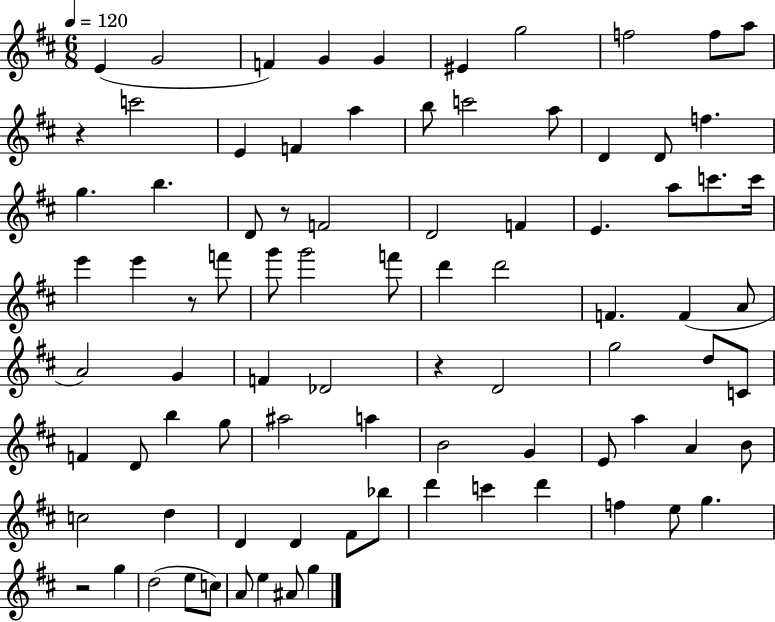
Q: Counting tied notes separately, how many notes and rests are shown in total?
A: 86